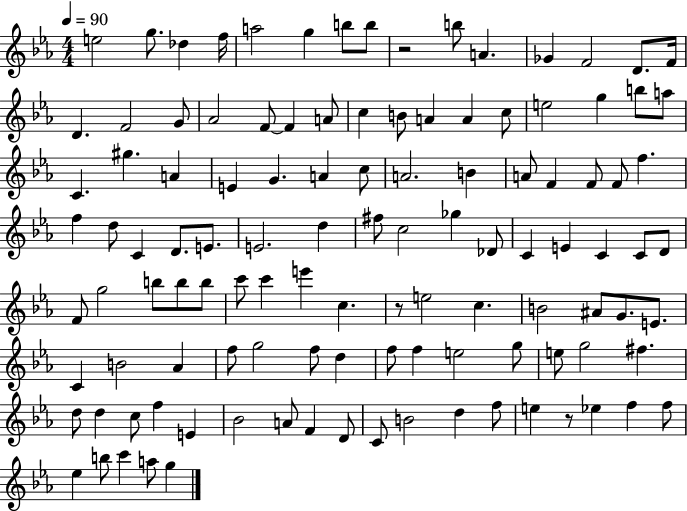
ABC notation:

X:1
T:
M:4/4
L:1/8
Q:1/4=90
K:Eb
=e4 g3/2 _d2 f/2 | =a4 g2 =b =b | z4 =b =A3 | _G2 F4 D3/2 F/2 |
D3 F4 G | A4 F- F2 =A | c2 =B =A2 =A2 c | =e4 g2 =b =a |
C3 ^g3 =A2 | =E2 G3 =A2 c | =A6 =B2 | =A F2 F F f3 |
f2 d C2 D3/2 =E3/2 | =E6 d2 | ^f c4 _g2 _D | C2 =E2 C2 C D |
F g4 =b =b =b | c' c'2 =e'2 c3 | z =e4 c3 | =B4 ^A G3/2 =E3/2 |
C2 =B4 A2 | f g4 f d2 | f f2 =e4 g | =e g4 ^f3 |
d d2 c f2 =E2 | B4 =A F2 D | C =B4 d2 f | =e2 z _e2 f2 f |
e2 =b c'2 =a g2 |]